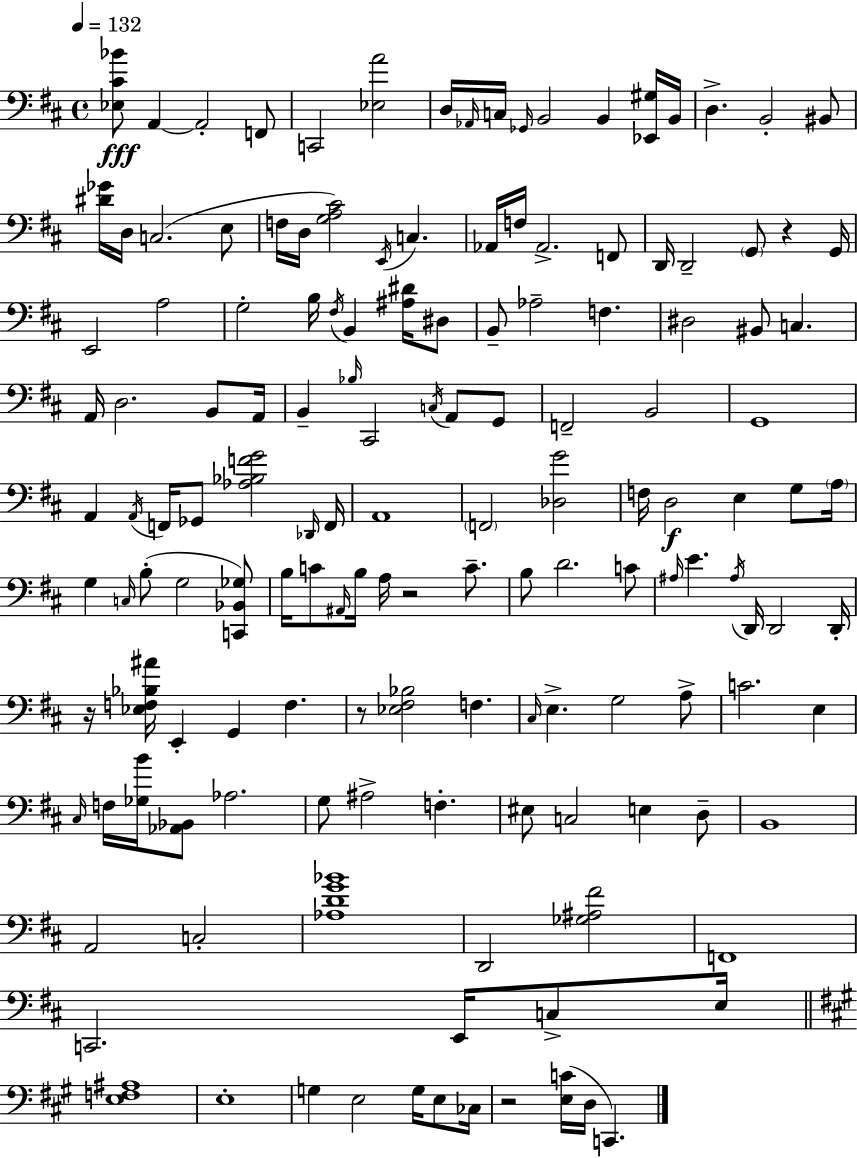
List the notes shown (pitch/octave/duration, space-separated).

[Eb3,C#4,Bb4]/e A2/q A2/h F2/e C2/h [Eb3,A4]/h D3/s {Ab2/s} C3/s {Gb2/s} B2/h B2/q [Eb2,G#3]/s B2/s D3/q. B2/h B#2/e [D#4,Gb4]/s D3/s C3/h. E3/e F3/s D3/s [G3,A3,C#4]/h {E2/s} C3/q. Ab2/s F3/s Ab2/h. F2/e D2/s D2/h G2/e R/q G2/s E2/h A3/h G3/h B3/s {F#3/s} B2/q [A#3,D#4]/s D#3/e B2/e Ab3/h F3/q. D#3/h B#2/e C3/q. A2/s D3/h. B2/e A2/s B2/q {Bb3/s} C#2/h {C3/s} A2/e G2/e F2/h B2/h G2/w A2/q {A2/s} F2/s Gb2/e [Ab3,Bb3,F4,G4]/h {Db2/s} F2/s A2/w F2/h [Db3,G4]/h F3/s D3/h E3/q G3/e A3/s G3/q {C3/s} B3/e G3/h [C2,Bb2,Gb3]/e B3/s C4/e {A#2/s} B3/s A3/s R/h C4/e. B3/e D4/h. C4/e {A#3/s} E4/q. {A#3/s} D2/s D2/h D2/s R/s [Eb3,F3,Bb3,A#4]/s E2/q G2/q F3/q. R/e [Eb3,F#3,Bb3]/h F3/q. {C#3/s} E3/q. G3/h A3/e C4/h. E3/q {C#3/s} F3/s [Gb3,B4]/s [Ab2,Bb2]/e Ab3/h. G3/e A#3/h F3/q. E#3/e C3/h E3/q D3/e B2/w A2/h C3/h [Ab3,D4,G4,Bb4]/w D2/h [Gb3,A#3,F#4]/h F2/w C2/h. E2/s C3/e E3/s [E3,F3,A#3]/w E3/w G3/q E3/h G3/s E3/e Cb3/s R/h [E3,C4]/s D3/s C2/q.